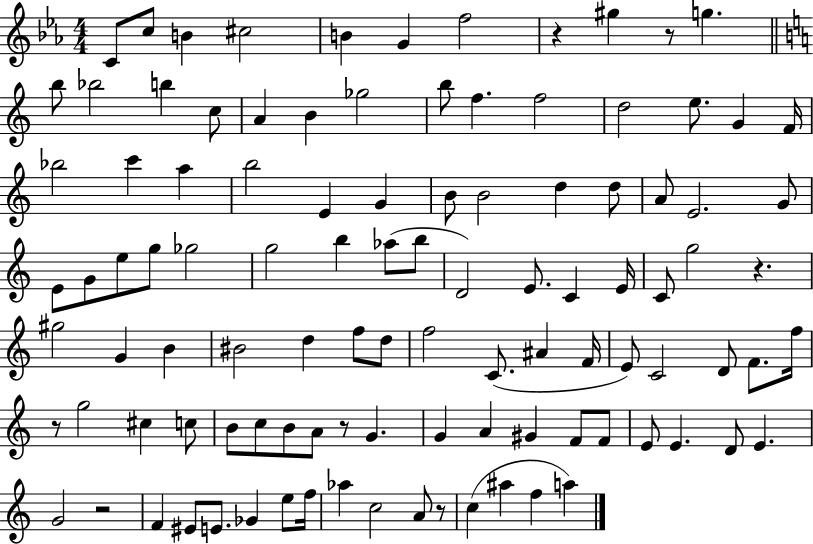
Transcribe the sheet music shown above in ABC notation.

X:1
T:
M:4/4
L:1/8
K:Eb
C c =B2 ^c4 | =B2 G2 f4 | z2 ^g2 z =g3 ||
K:C
b _b4 =b2 c | A2 B2 _g4 | b f3 f4 | d4 e3/2 G2 F/2 |
_b4 c'2 a2 | b4 E2 G2 | B B4 d2 d | A E6 G |
E G e g _g4 | g4 b2 (_a b | D4) E3/2 C2 E/2 | C g4 z3 |
^g4 =G2 B2 | ^B4 d2 f d | f4 (C3/2 ^A2 F/2 | E) C4 D F3/2 f/2 |
z g4 ^c2 =c | B c B A z G3 | G2 A2 ^G2 F F | E E3 D E3 |
G4 z4 | F2 ^E =E3/2 _G2 =e f/2 | _a2 c4 =A z | (c2 ^a2 f2 =a2) |]